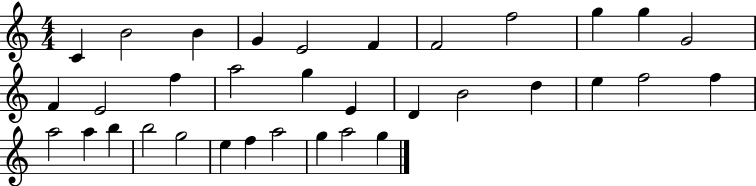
{
  \clef treble
  \numericTimeSignature
  \time 4/4
  \key c \major
  c'4 b'2 b'4 | g'4 e'2 f'4 | f'2 f''2 | g''4 g''4 g'2 | \break f'4 e'2 f''4 | a''2 g''4 e'4 | d'4 b'2 d''4 | e''4 f''2 f''4 | \break a''2 a''4 b''4 | b''2 g''2 | e''4 f''4 a''2 | g''4 a''2 g''4 | \break \bar "|."
}